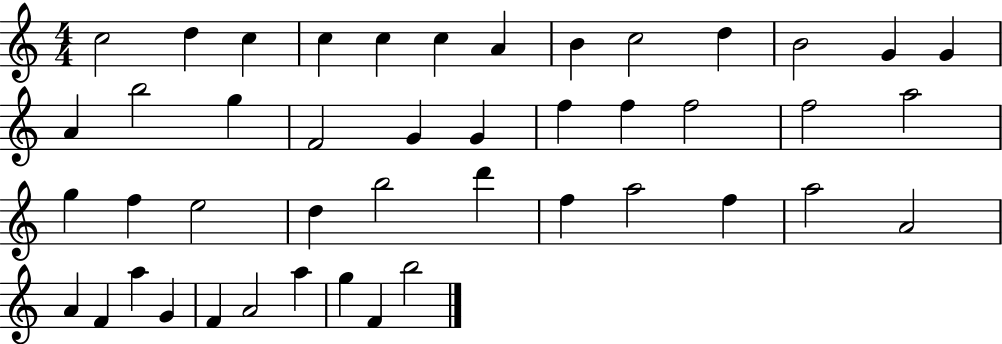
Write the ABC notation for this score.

X:1
T:
M:4/4
L:1/8
K:C
c4 d2 c2 | c2 c2 c2 A2 | B2 c4 d2 | B4 G2 G2 |
A2 b4 g2 | F4 G2 G2 | f2 f2 f4 | f4 a4 |
g2 f2 e4 | d2 b4 d'2 | f2 a4 f2 | a4 A4 |
A2 F2 a2 G2 | F2 A4 a2 | g2 F2 b4 |]